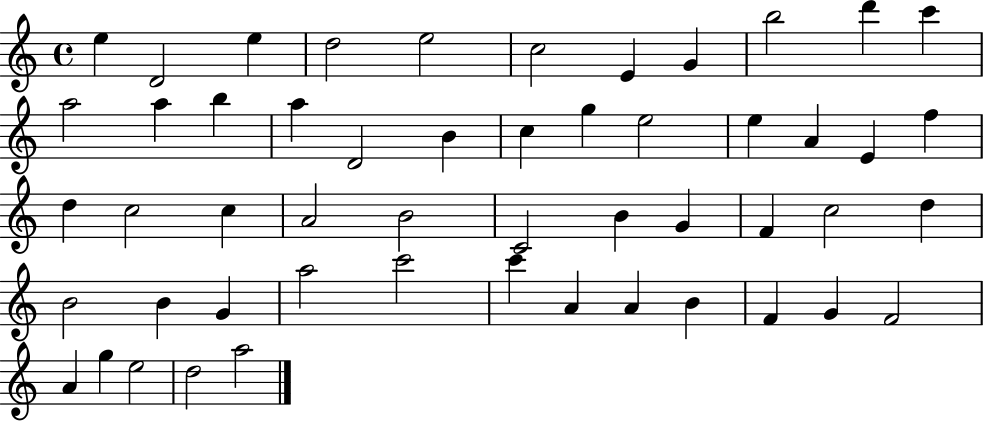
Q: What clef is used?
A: treble